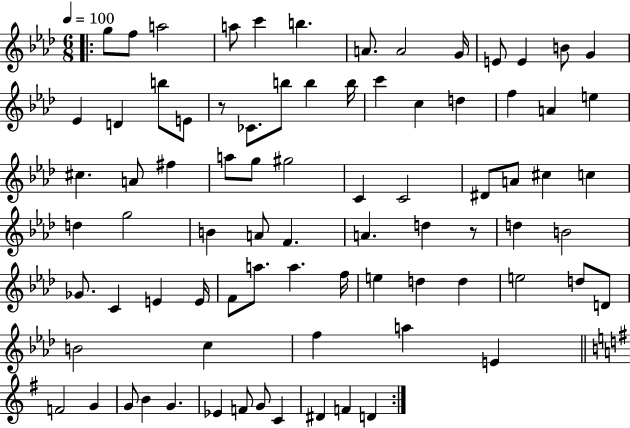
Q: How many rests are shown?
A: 2